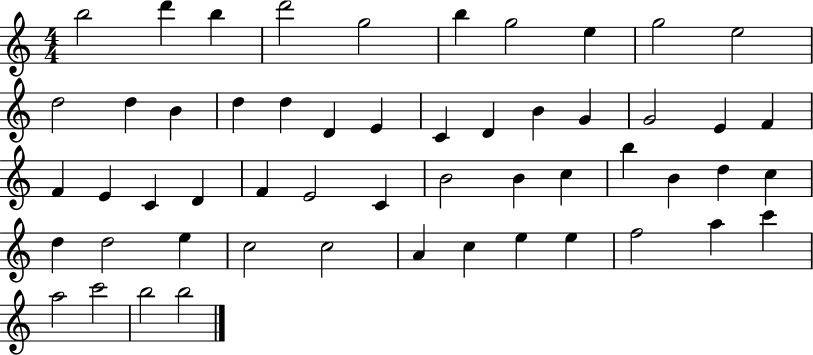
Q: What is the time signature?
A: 4/4